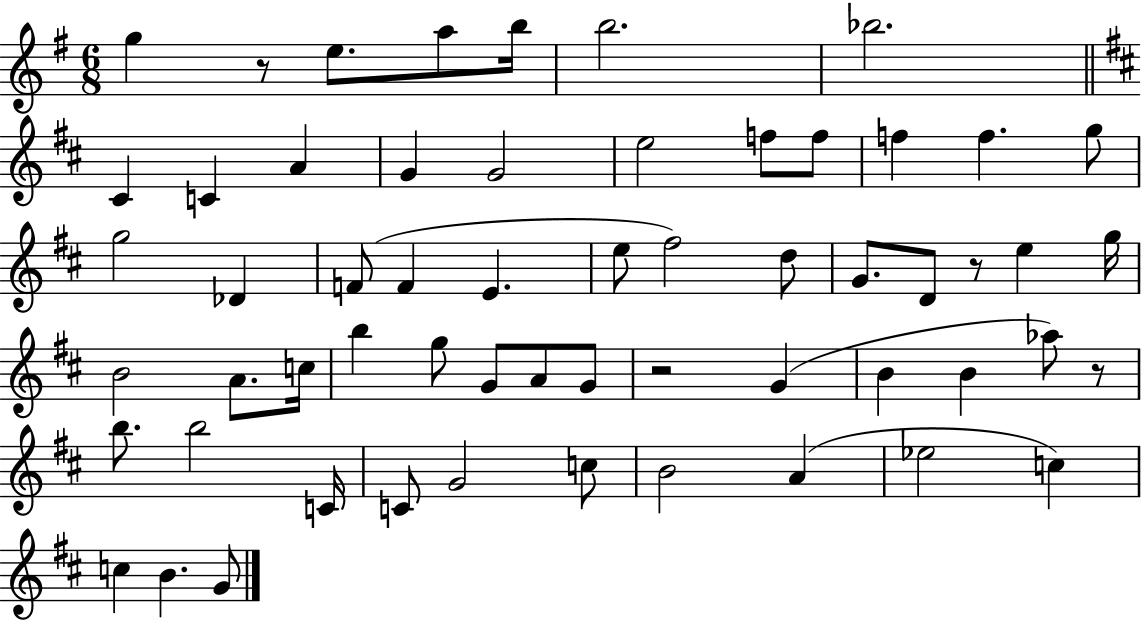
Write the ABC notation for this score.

X:1
T:
M:6/8
L:1/8
K:G
g2 z e3/2 a b/2 | b6 | _b6 ||
K:Bm
C2 =C2 A2 | G2 G4 | e4 =f =f | =f2 =f3 g |
g4 _D2 | (=F =F2 E3 | e f4) d | G3/2 D z e2 g/2 |
B4 A3/2 =c/2 | b2 g G A G | z4 (G2 | B2 B2 _a) z |
b3/2 b4 =C/2 | =C G4 =c | B4 (A2 | _e4 =c2) |
=c2 B3 G |]